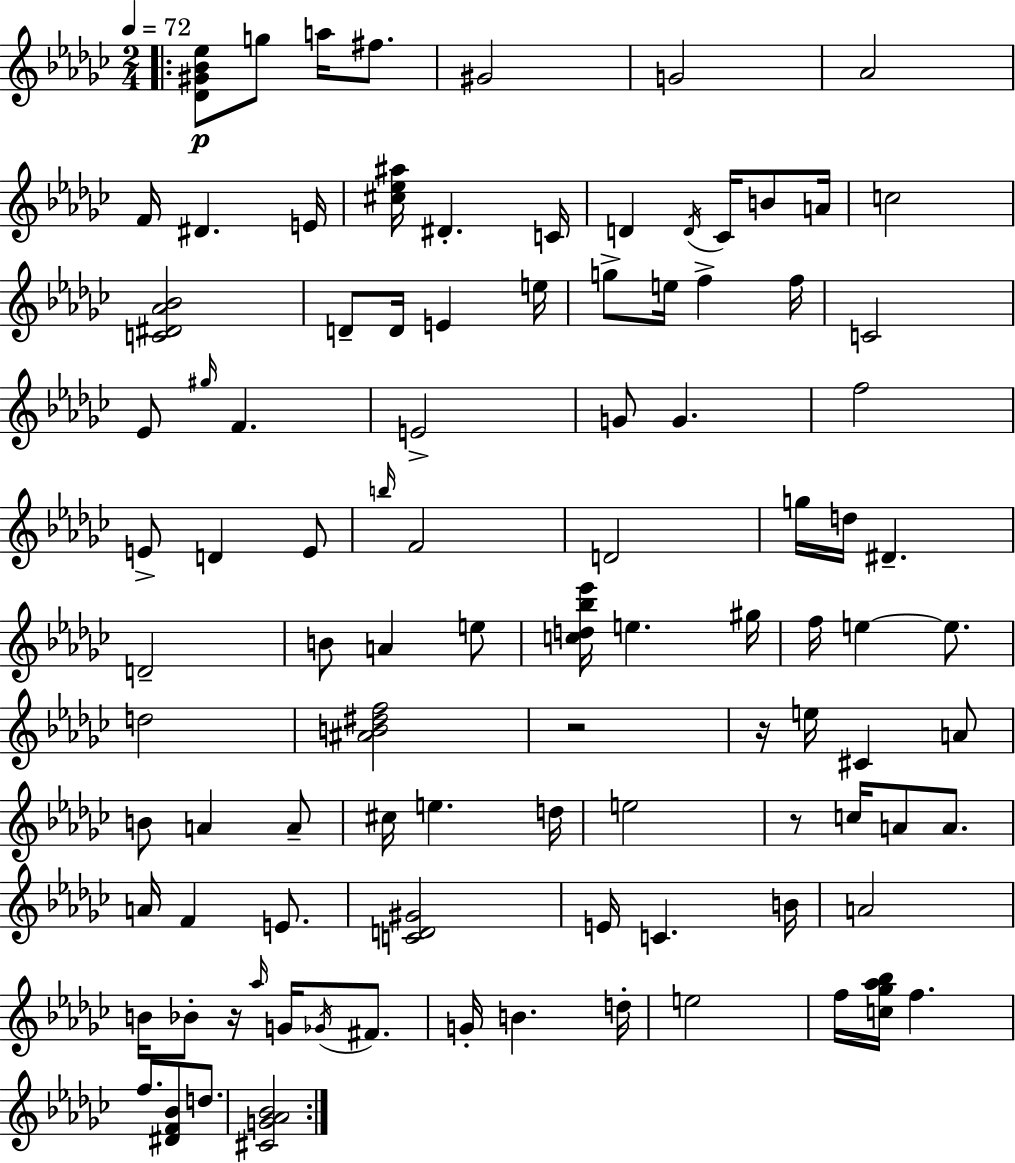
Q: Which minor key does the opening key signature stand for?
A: Eb minor